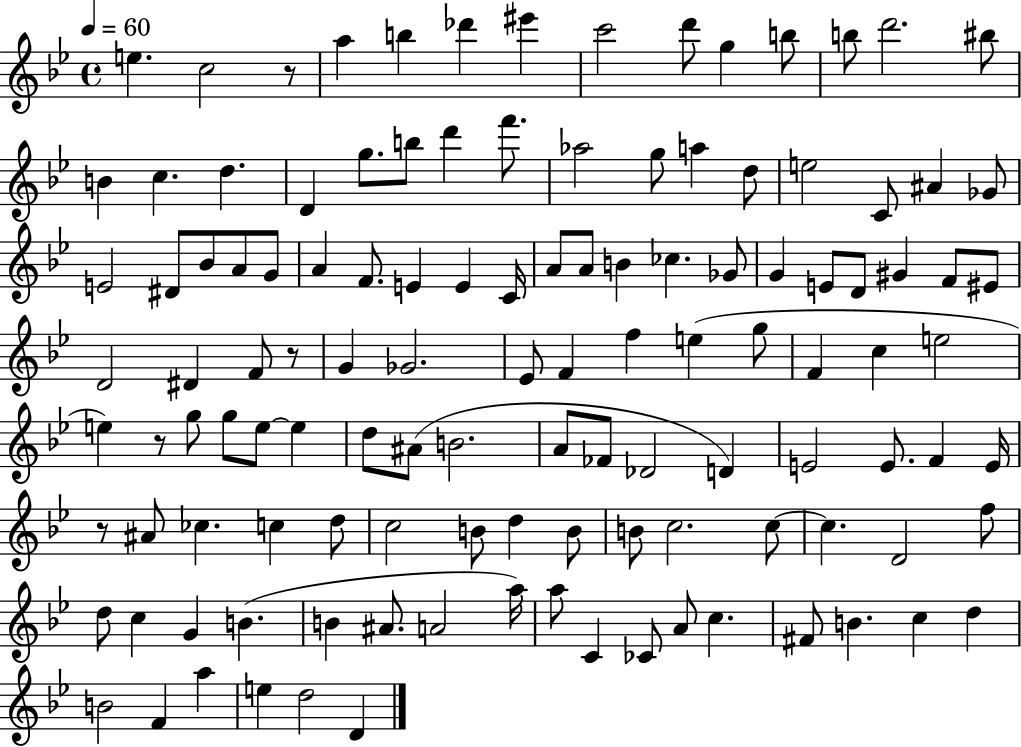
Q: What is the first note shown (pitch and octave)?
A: E5